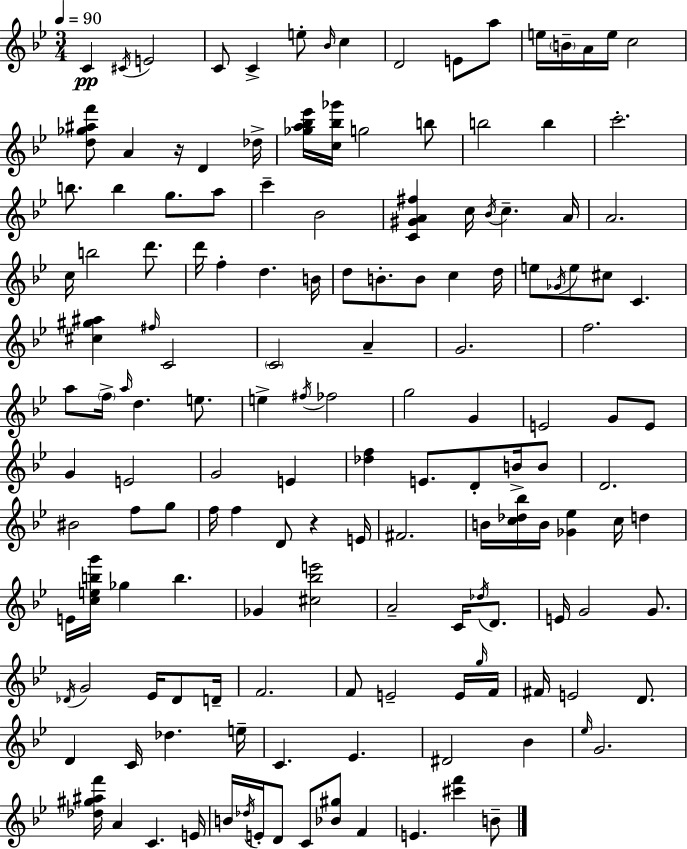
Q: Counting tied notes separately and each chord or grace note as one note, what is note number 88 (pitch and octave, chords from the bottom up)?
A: F5